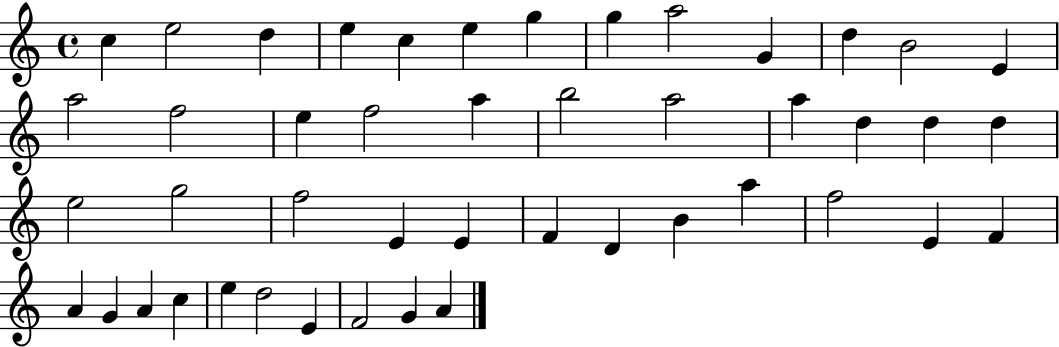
C5/q E5/h D5/q E5/q C5/q E5/q G5/q G5/q A5/h G4/q D5/q B4/h E4/q A5/h F5/h E5/q F5/h A5/q B5/h A5/h A5/q D5/q D5/q D5/q E5/h G5/h F5/h E4/q E4/q F4/q D4/q B4/q A5/q F5/h E4/q F4/q A4/q G4/q A4/q C5/q E5/q D5/h E4/q F4/h G4/q A4/q